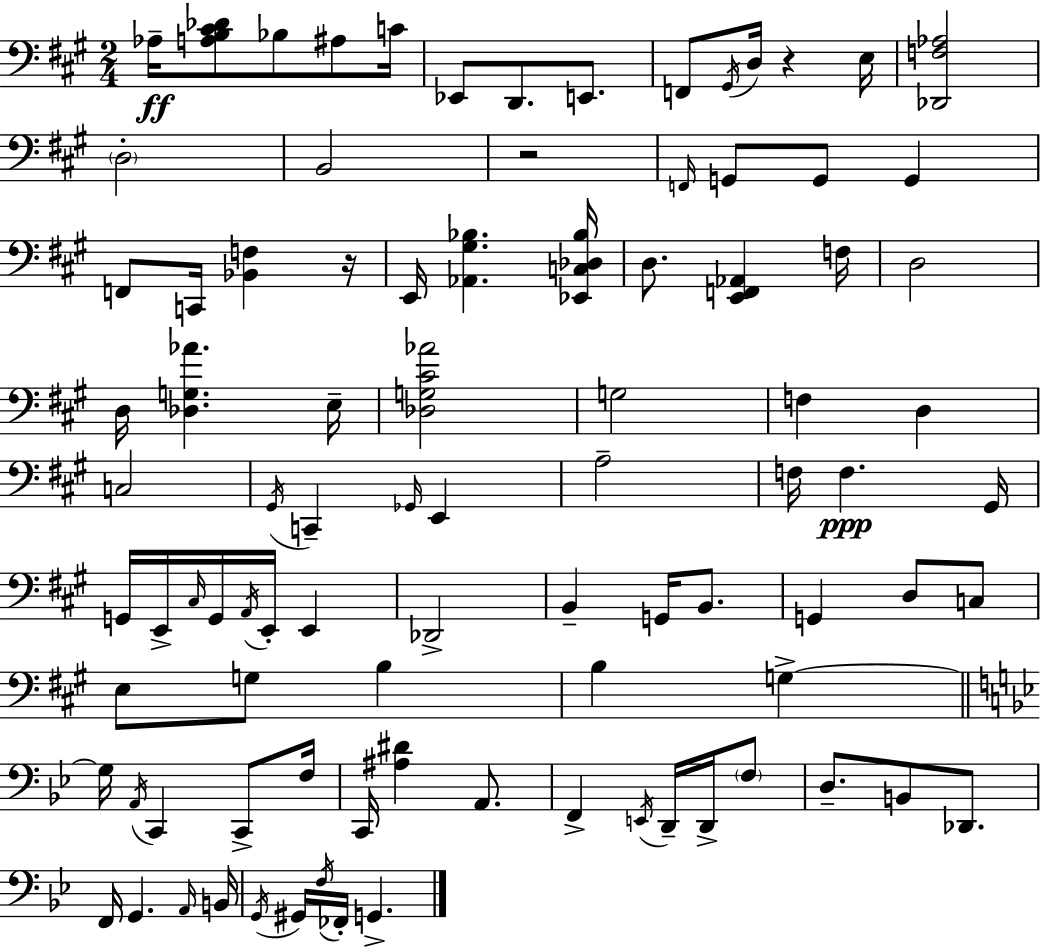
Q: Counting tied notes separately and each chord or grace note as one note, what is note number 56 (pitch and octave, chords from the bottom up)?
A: B2